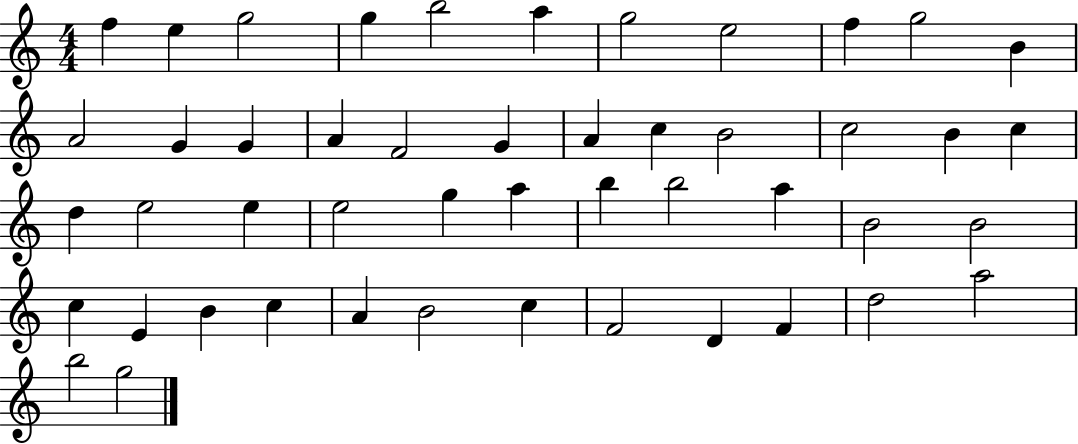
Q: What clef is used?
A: treble